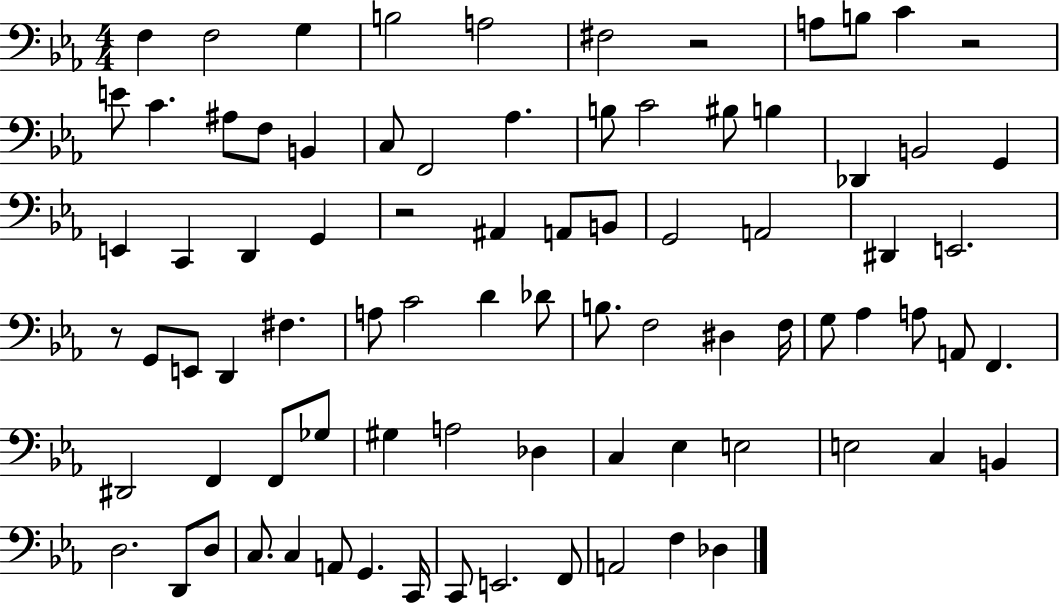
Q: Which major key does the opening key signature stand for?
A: Eb major